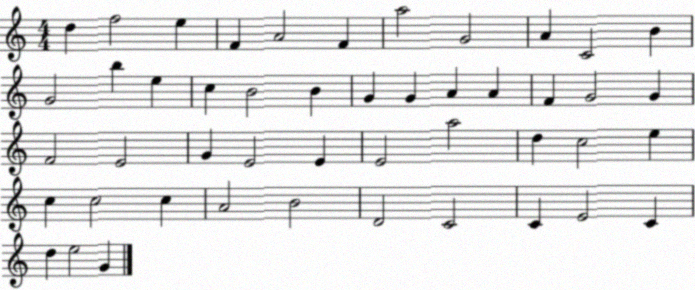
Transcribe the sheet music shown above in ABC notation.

X:1
T:
M:4/4
L:1/8
K:C
d2 f4 e2 | F2 A4 F2 | a4 G4 | A2 C4 B2 |
G4 b2 e2 | c2 B4 B2 | G2 G2 A2 A2 | F2 G4 G2 |
F4 E4 | G2 E4 E2 | E4 a4 | d2 c4 e2 |
c2 c4 c2 | A4 B4 | D4 C4 | C2 E4 C2 |
d2 e4 G2 |]